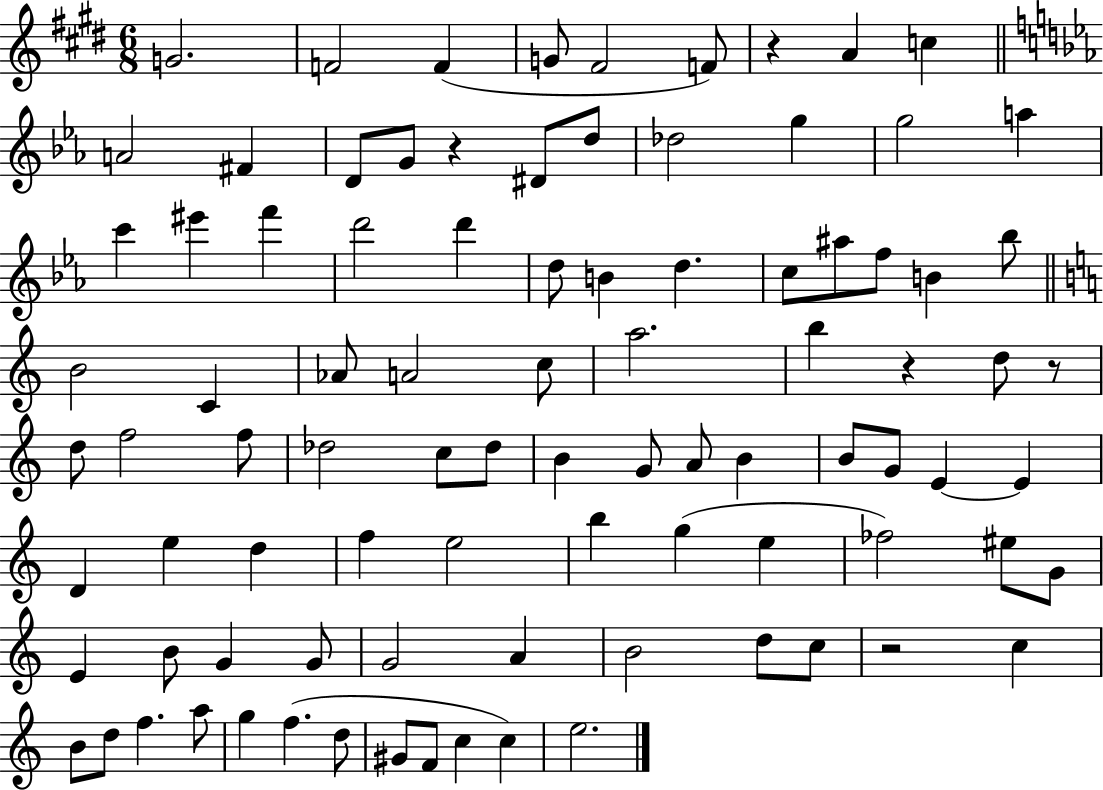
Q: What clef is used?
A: treble